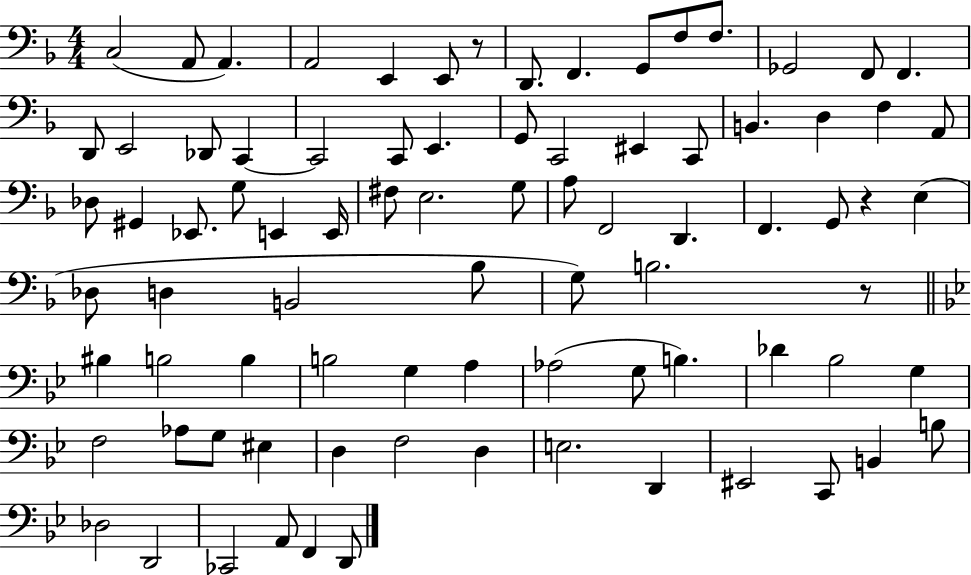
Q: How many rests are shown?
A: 3